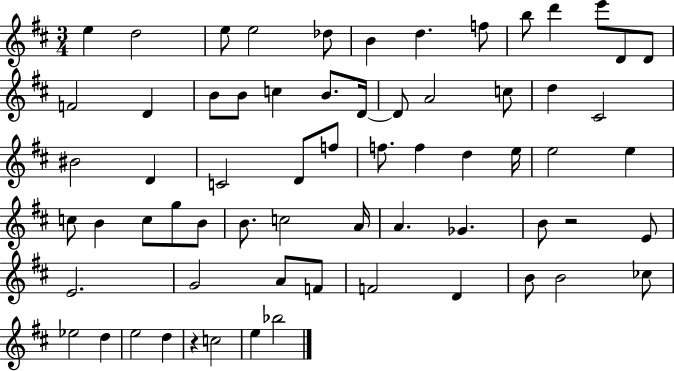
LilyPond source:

{
  \clef treble
  \numericTimeSignature
  \time 3/4
  \key d \major
  e''4 d''2 | e''8 e''2 des''8 | b'4 d''4. f''8 | b''8 d'''4 e'''8 d'8 d'8 | \break f'2 d'4 | b'8 b'8 c''4 b'8. d'16~ | d'8 a'2 c''8 | d''4 cis'2 | \break bis'2 d'4 | c'2 d'8 f''8 | f''8. f''4 d''4 e''16 | e''2 e''4 | \break c''8 b'4 c''8 g''8 b'8 | b'8. c''2 a'16 | a'4. ges'4. | b'8 r2 e'8 | \break e'2. | g'2 a'8 f'8 | f'2 d'4 | b'8 b'2 ces''8 | \break ees''2 d''4 | e''2 d''4 | r4 c''2 | e''4 bes''2 | \break \bar "|."
}